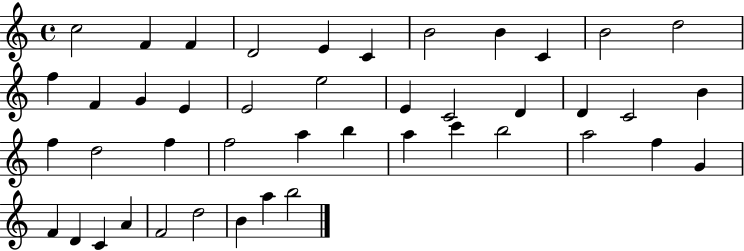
C5/h F4/q F4/q D4/h E4/q C4/q B4/h B4/q C4/q B4/h D5/h F5/q F4/q G4/q E4/q E4/h E5/h E4/q C4/h D4/q D4/q C4/h B4/q F5/q D5/h F5/q F5/h A5/q B5/q A5/q C6/q B5/h A5/h F5/q G4/q F4/q D4/q C4/q A4/q F4/h D5/h B4/q A5/q B5/h